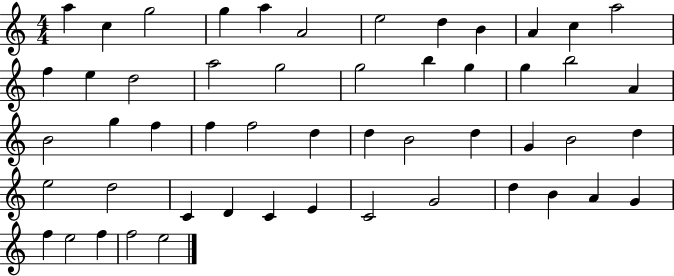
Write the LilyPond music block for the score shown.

{
  \clef treble
  \numericTimeSignature
  \time 4/4
  \key c \major
  a''4 c''4 g''2 | g''4 a''4 a'2 | e''2 d''4 b'4 | a'4 c''4 a''2 | \break f''4 e''4 d''2 | a''2 g''2 | g''2 b''4 g''4 | g''4 b''2 a'4 | \break b'2 g''4 f''4 | f''4 f''2 d''4 | d''4 b'2 d''4 | g'4 b'2 d''4 | \break e''2 d''2 | c'4 d'4 c'4 e'4 | c'2 g'2 | d''4 b'4 a'4 g'4 | \break f''4 e''2 f''4 | f''2 e''2 | \bar "|."
}